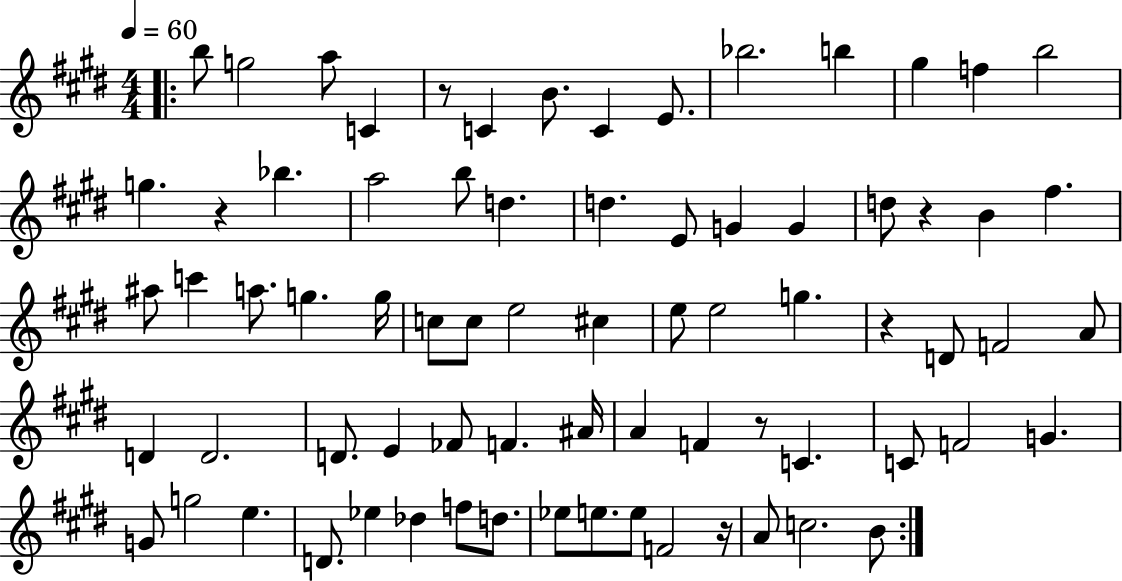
X:1
T:
M:4/4
L:1/8
Q:1/4=60
K:E
|: b =g4 a =C2 | z =C2 B3/2 =C2 E3/2 | _b6 =b2 | g2 =f2 b4 |
=g3 z2 _b3 | a4 b =d3 | =d3 E =G2 =G2 | =d z2 B2 f3 |
^a =c'2 =a3/2 =g3 =g/2 | =c =c e4 ^c2 | e e4 =g3 | z2 =D =F4 A |
=D2 =D6 | =D3/2 E2 _F =F3 ^A/2 | A2 =F2 z =C3 | =C =F4 =G3 |
=G =g4 e3 | =D3/2 _e2 _d2 =f =d3/2 | _e =e3/2 =e =F4 z/2 | A =c6 B :|